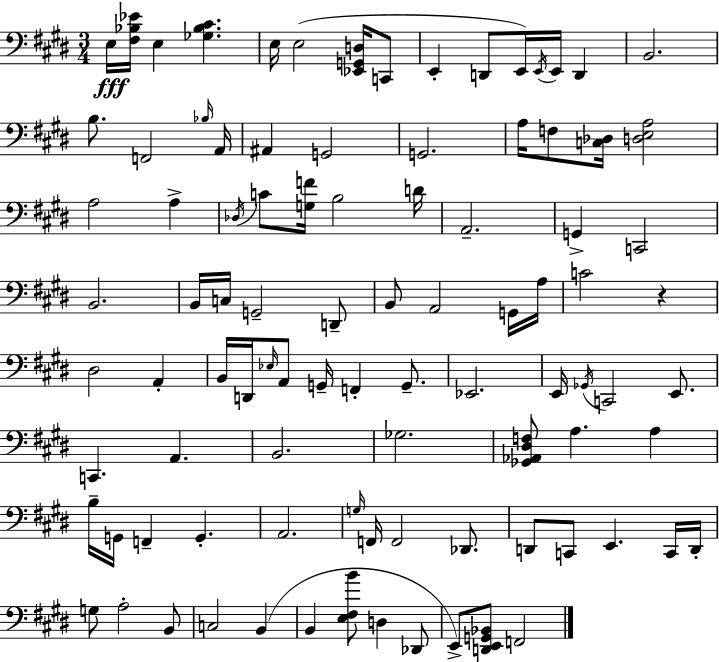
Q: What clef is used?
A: bass